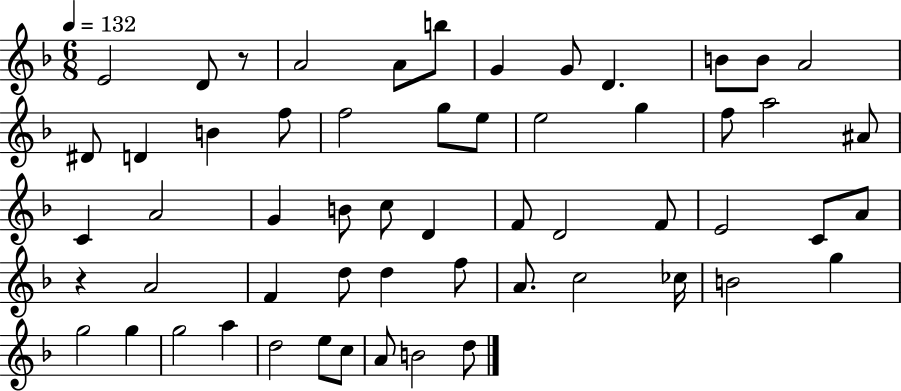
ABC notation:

X:1
T:
M:6/8
L:1/8
Q:1/4=132
K:F
E4 D z | A4 A =b | G2 G D3 | =B =B A4 |
^D =D2 =B2 f | f4 g e | e4 g2 | f a4 ^A |
C2 A4 | G2 =B c D2 | F D4 F | E4 C A |
z2 A4 | F2 d d2 f | A3/2 c4 _c/2 | =B4 g2 |
g4 g2 | g4 a2 | d4 e c | A =B4 d |]